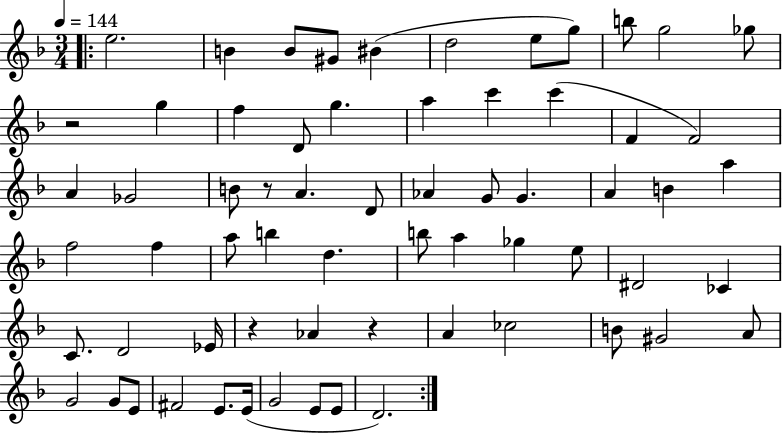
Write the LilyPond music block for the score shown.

{
  \clef treble
  \numericTimeSignature
  \time 3/4
  \key f \major
  \tempo 4 = 144
  \repeat volta 2 { \bar ".|:" e''2. | b'4 b'8 gis'8 bis'4( | d''2 e''8 g''8) | b''8 g''2 ges''8 | \break r2 g''4 | f''4 d'8 g''4. | a''4 c'''4 c'''4( | f'4 f'2) | \break a'4 ges'2 | b'8 r8 a'4. d'8 | aes'4 g'8 g'4. | a'4 b'4 a''4 | \break f''2 f''4 | a''8 b''4 d''4. | b''8 a''4 ges''4 e''8 | dis'2 ces'4 | \break c'8. d'2 ees'16 | r4 aes'4 r4 | a'4 ces''2 | b'8 gis'2 a'8 | \break g'2 g'8 e'8 | fis'2 e'8. e'16( | g'2 e'8 e'8 | d'2.) | \break }
}